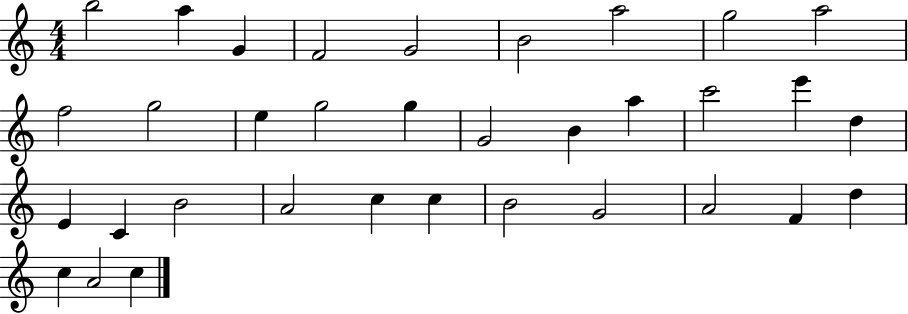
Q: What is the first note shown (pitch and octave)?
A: B5